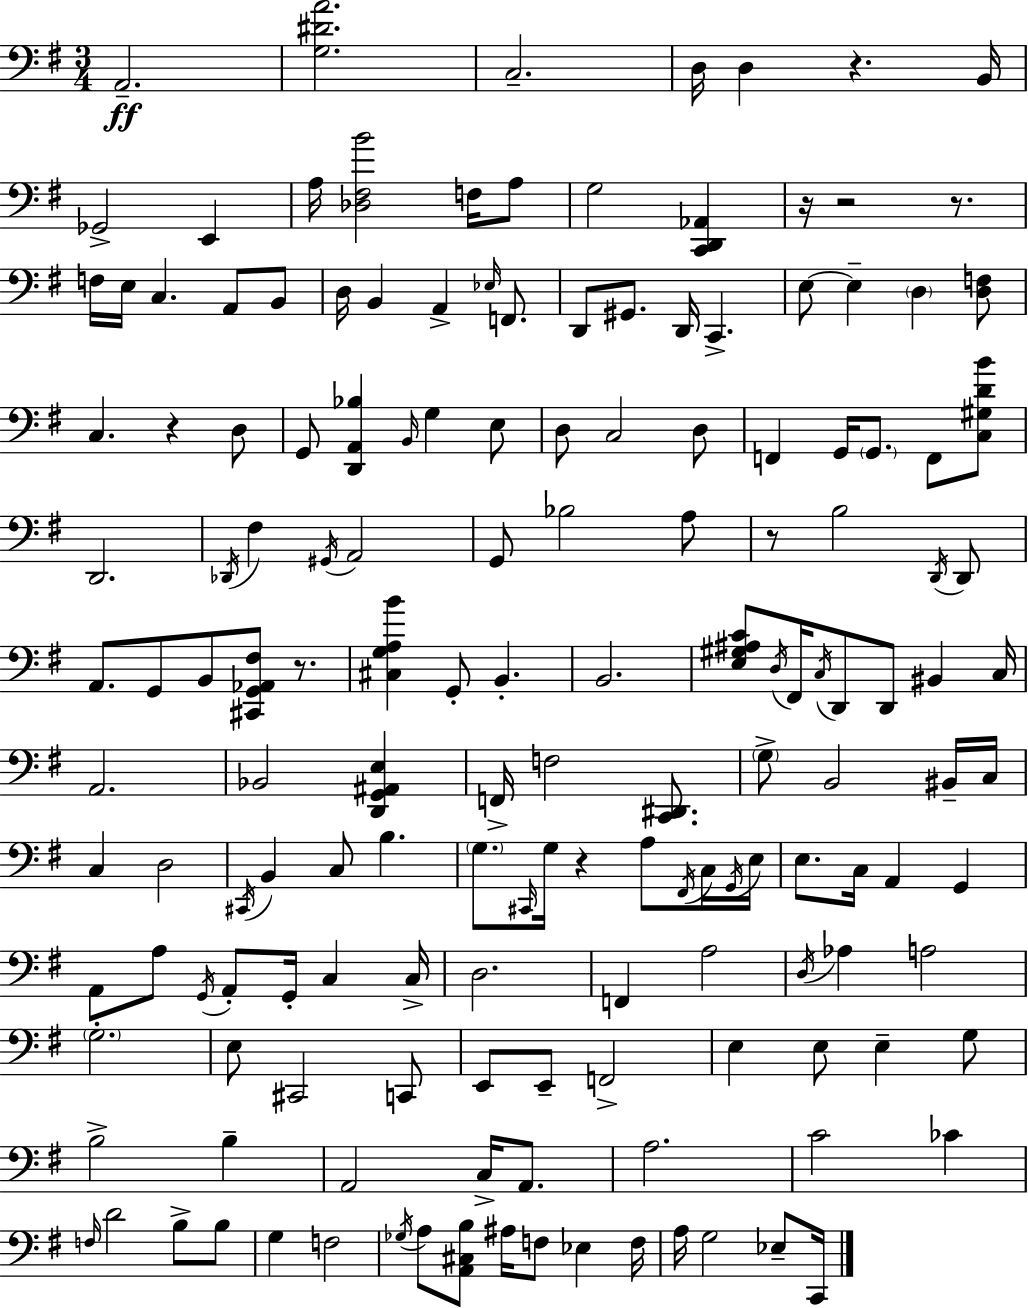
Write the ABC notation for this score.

X:1
T:
M:3/4
L:1/8
K:Em clef=bass
!ff!!tenuto!A,,6 | [G,^DA]6 | !tenuto!C,6 | D,/2 D,2 z3 B,,/2 |
!accent!_G,,4 E,,2 | A,/2 [_D,F,B]4 =F,/2 A, | G,4 [C,,D,,_A,,]2 | z/2 z4 z3/2 |
=F,/2 E,/2 C,3 A,, B,, | D,/2 B,,2 !accent!A,,2 {_E,/2} =F,,3/2 | D,, ^G,,3/2 D,,/2 !accent!C,,3 | E,- !tenuto!E,2 D,2 [D,=F,] |
C,3 z2 D, | G,, [D,,A,,_B,]2 {=B,,/2} G,2 E, | D, C,4 D, | =F,,2 G,,/2 G,,3/2 =F,, [C,^G,DB] |
D,,6 | {/_D,,/2} F,2 {/^G,,/2} A,,4 | G,, _B,4 A, | z B,4 {/D,,/2} D,, |
A,,3/2 G,, B,, [^C,,G,,_A,,F,] z3/2 | [^C,G,A,B]2 .G,, .B,,3 | B,,6 | [E,^G,^A,C] {/D,/2} F,,/2 {/C,/2} D,, D,, ^B,,2 C,/2 |
A,,6 | _B,,4 [D,,G,,^A,,E,]2 | !accent!=F,,/2 =F,4 [C,,^D,,]3/2 | !accent!G, B,,4 !tenuto!^B,,/2 C,/2 |
C,2 D,4 | {/^C,,/2} B,,2 =C, B,3 | G,3/2 {^C,,/2} G,/2 z2 A, {/F,,/2} =C,/2 {/G,,/2} E,/2 | E,3/2 C,/2 A,,2 G,,2 |
A,, A, {/G,,/2} .A,, .G,,/2 C,2 !accent!C,/2 | D,6 | =F,,2 A,4 | {/D,/2} _A,2 =A,4 |
.G,6 | E, ^C,,4 =C,, | E,, !tenuto!E,, !accent!=F,,4 | E,2 E, !tenuto!E,2 G, |
!accent!B,4 !tenuto!B,2 | A,,4 !accent!C,/2 A,,3/2 | A,6 | C4 _C2 |
{=F,/2} D4 !accent!B, B, | G,2 =F,4 | {/_G,/2} A, [A,,^C,B,] ^A,/2 =F, _E,2 =F,/2 | A,/2 G,4 !tenuto!_E, C,,/2 |]